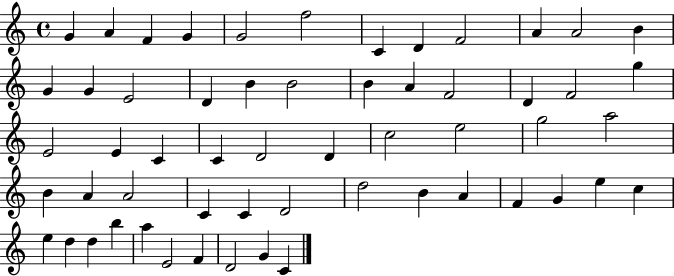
G4/q A4/q F4/q G4/q G4/h F5/h C4/q D4/q F4/h A4/q A4/h B4/q G4/q G4/q E4/h D4/q B4/q B4/h B4/q A4/q F4/h D4/q F4/h G5/q E4/h E4/q C4/q C4/q D4/h D4/q C5/h E5/h G5/h A5/h B4/q A4/q A4/h C4/q C4/q D4/h D5/h B4/q A4/q F4/q G4/q E5/q C5/q E5/q D5/q D5/q B5/q A5/q E4/h F4/q D4/h G4/q C4/q